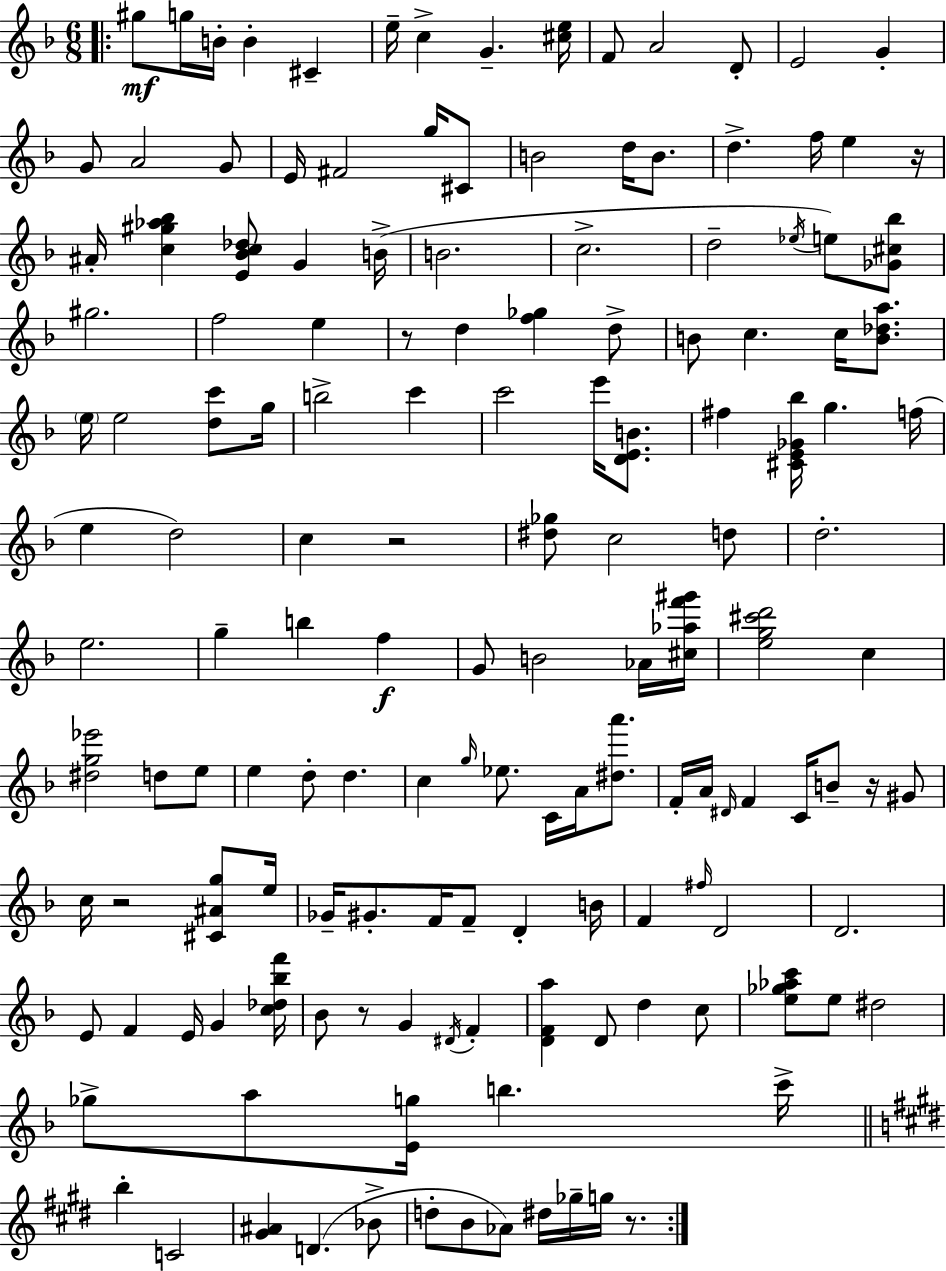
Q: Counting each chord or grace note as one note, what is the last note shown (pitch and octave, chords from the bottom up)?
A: G5